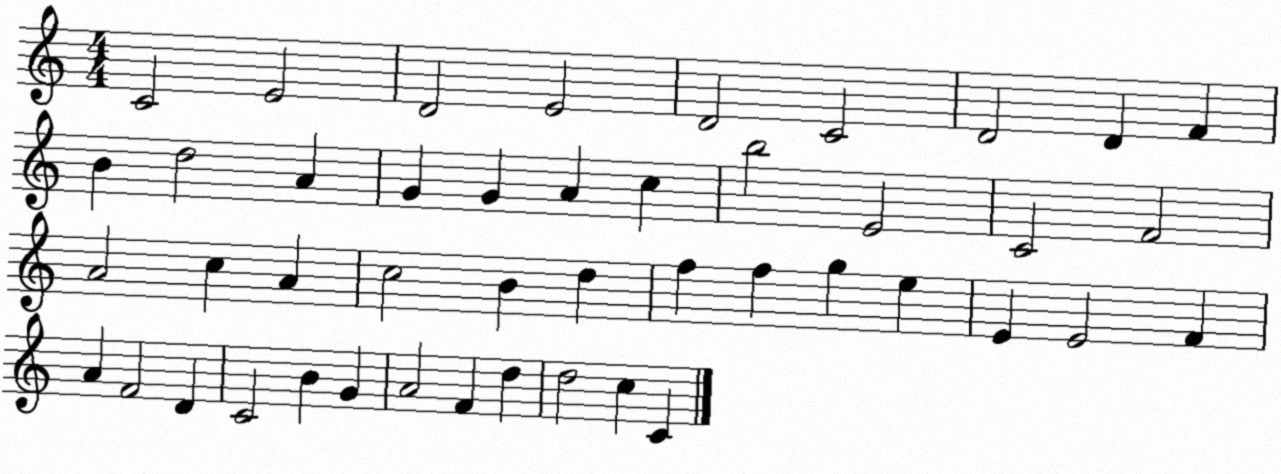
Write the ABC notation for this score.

X:1
T:
M:4/4
L:1/8
K:C
C4 E4 | D4 E4 | D4 C4 | D4 D2 F2 |
B2 d4 A2 | G2 G2 A2 c2 | b4 E4 | C4 F4 |
A4 c2 A2 | c4 B2 d2 | f2 f2 g2 e2 | E2 E4 F2 |
A2 F4 D2 | C4 B2 G2 | A4 F2 d2 | d4 c2 C2 |]